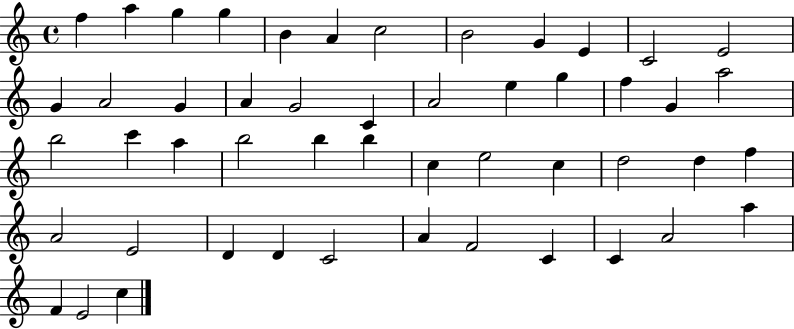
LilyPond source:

{
  \clef treble
  \time 4/4
  \defaultTimeSignature
  \key c \major
  f''4 a''4 g''4 g''4 | b'4 a'4 c''2 | b'2 g'4 e'4 | c'2 e'2 | \break g'4 a'2 g'4 | a'4 g'2 c'4 | a'2 e''4 g''4 | f''4 g'4 a''2 | \break b''2 c'''4 a''4 | b''2 b''4 b''4 | c''4 e''2 c''4 | d''2 d''4 f''4 | \break a'2 e'2 | d'4 d'4 c'2 | a'4 f'2 c'4 | c'4 a'2 a''4 | \break f'4 e'2 c''4 | \bar "|."
}